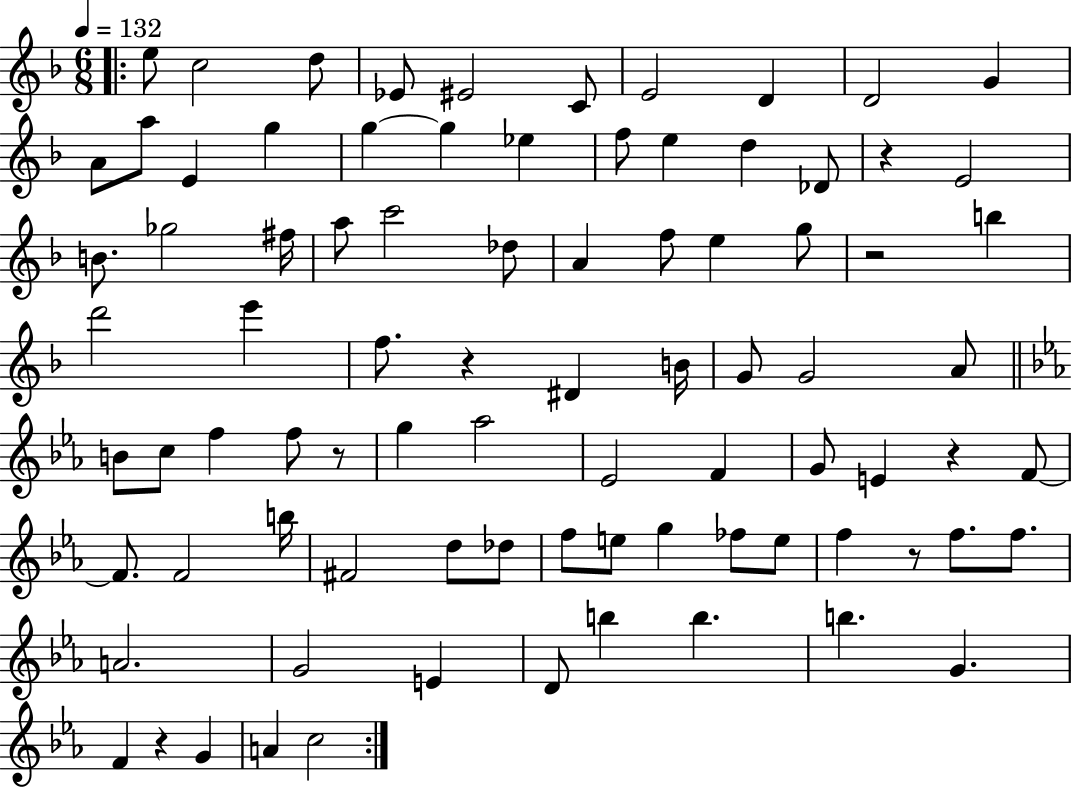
E5/e C5/h D5/e Eb4/e E#4/h C4/e E4/h D4/q D4/h G4/q A4/e A5/e E4/q G5/q G5/q G5/q Eb5/q F5/e E5/q D5/q Db4/e R/q E4/h B4/e. Gb5/h F#5/s A5/e C6/h Db5/e A4/q F5/e E5/q G5/e R/h B5/q D6/h E6/q F5/e. R/q D#4/q B4/s G4/e G4/h A4/e B4/e C5/e F5/q F5/e R/e G5/q Ab5/h Eb4/h F4/q G4/e E4/q R/q F4/e F4/e. F4/h B5/s F#4/h D5/e Db5/e F5/e E5/e G5/q Fb5/e E5/e F5/q R/e F5/e. F5/e. A4/h. G4/h E4/q D4/e B5/q B5/q. B5/q. G4/q. F4/q R/q G4/q A4/q C5/h